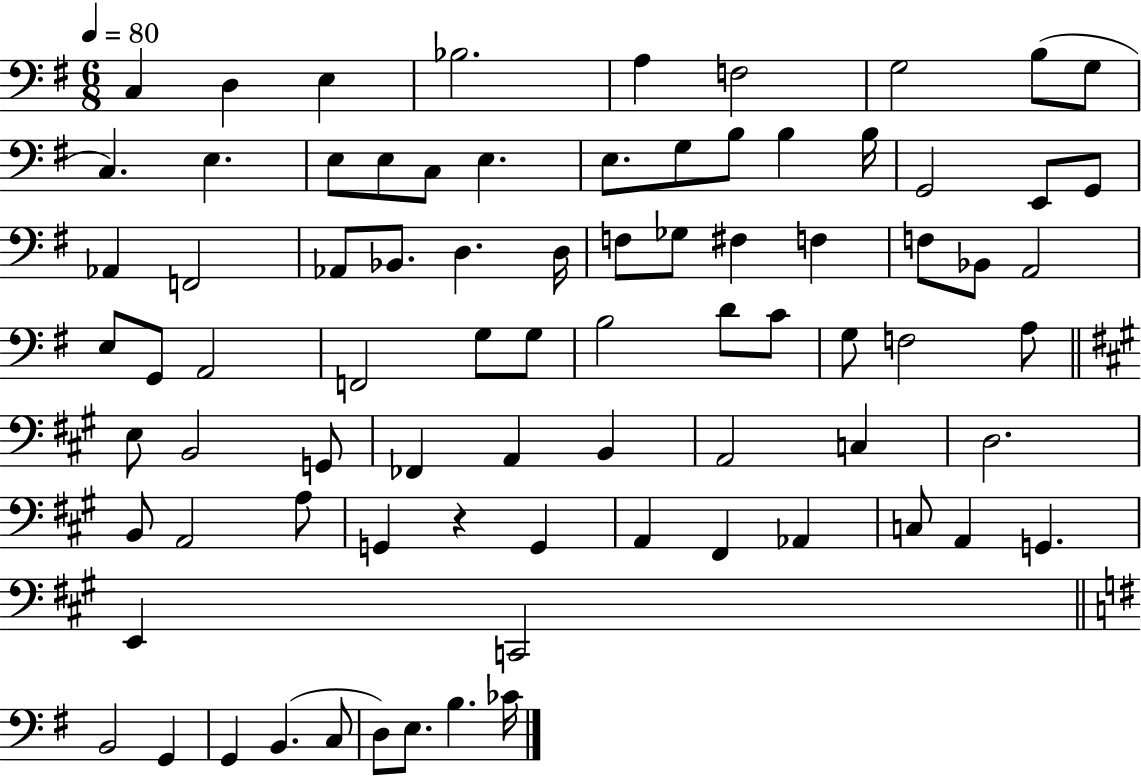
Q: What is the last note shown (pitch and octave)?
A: Cb4